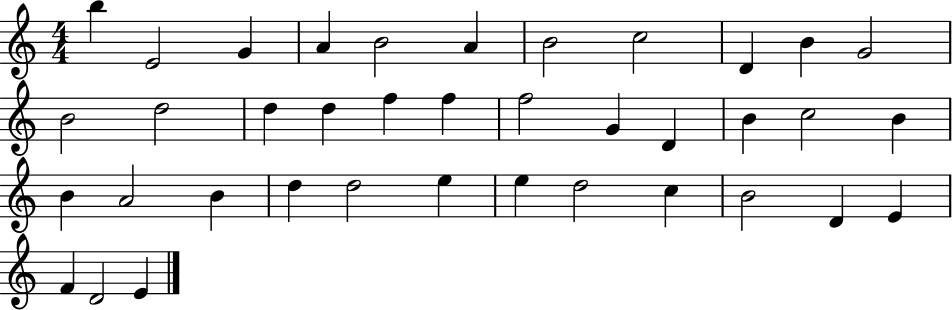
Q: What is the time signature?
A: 4/4